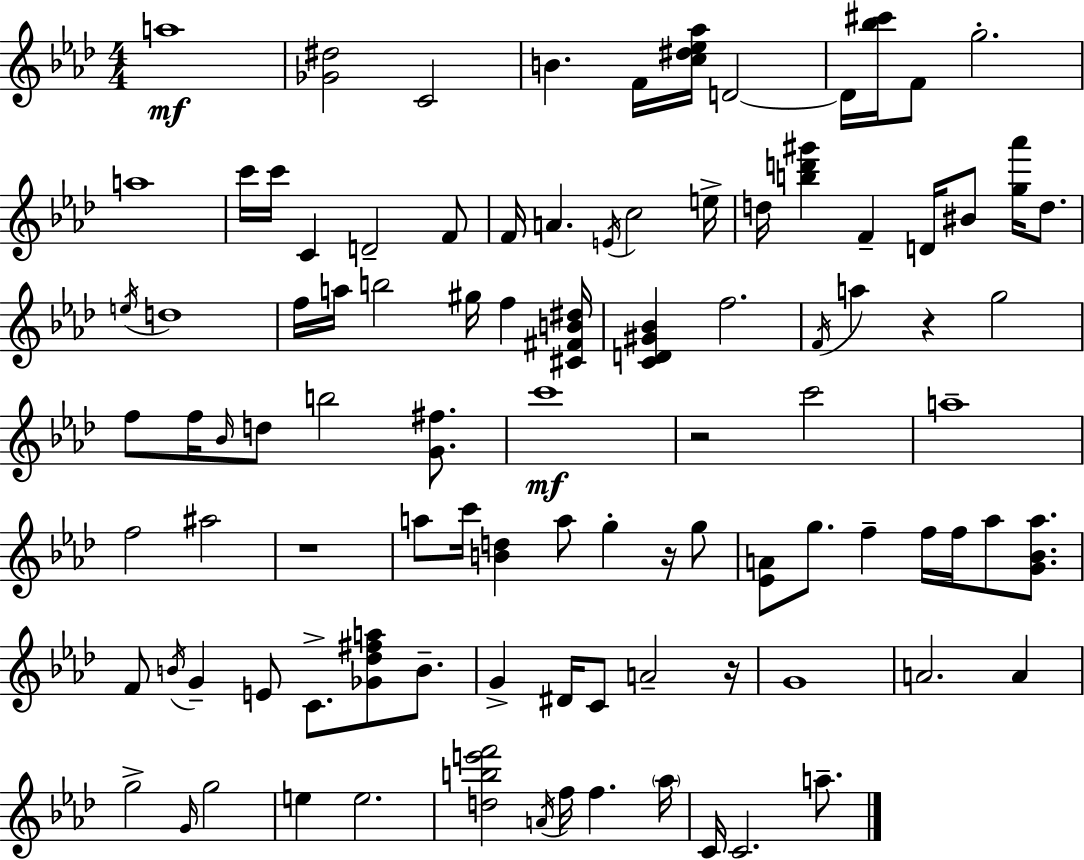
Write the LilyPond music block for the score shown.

{
  \clef treble
  \numericTimeSignature
  \time 4/4
  \key f \minor
  a''1\mf | <ges' dis''>2 c'2 | b'4. f'16 <c'' dis'' ees'' aes''>16 d'2~ | d'16 <bes'' cis'''>16 f'8 g''2.-. | \break a''1 | c'''16 c'''16 c'4 d'2-- f'8 | f'16 a'4. \acciaccatura { e'16 } c''2 e''16-> | d''16 <b'' d''' gis'''>4 f'4-- d'16 bis'8 <g'' aes'''>16 d''8. | \break \acciaccatura { e''16 } d''1 | f''16 a''16 b''2 gis''16 f''4 <cis' fis' b' dis''>16 | <c' d' gis' bes'>4 f''2. | \acciaccatura { f'16 } a''4 r4 g''2 | \break f''8 f''16 \grace { bes'16 } d''8 b''2 <g' fis''>8. | c'''1\mf | r2 c'''2 | a''1-- | \break f''2 ais''2 | r1 | a''8 c'''16 <b' d''>4 a''8 g''4-. r16 g''8 | <ees' a'>8 g''8. f''4-- f''16 f''16 aes''8 <g' bes' aes''>8. | \break f'8 \acciaccatura { b'16 } g'4-- e'8 c'8.-> <ges' des'' fis'' a''>8 b'8.-- | g'4-> dis'16 c'8 a'2-- r16 | g'1 | a'2. a'4 | \break g''2-> \grace { g'16 } g''2 | e''4 e''2. | <d'' b'' e''' f'''>2 \acciaccatura { a'16 } f''16 f''4. \parenthesize aes''16 | c'16 c'2. a''8.-- | \break \bar "|."
}